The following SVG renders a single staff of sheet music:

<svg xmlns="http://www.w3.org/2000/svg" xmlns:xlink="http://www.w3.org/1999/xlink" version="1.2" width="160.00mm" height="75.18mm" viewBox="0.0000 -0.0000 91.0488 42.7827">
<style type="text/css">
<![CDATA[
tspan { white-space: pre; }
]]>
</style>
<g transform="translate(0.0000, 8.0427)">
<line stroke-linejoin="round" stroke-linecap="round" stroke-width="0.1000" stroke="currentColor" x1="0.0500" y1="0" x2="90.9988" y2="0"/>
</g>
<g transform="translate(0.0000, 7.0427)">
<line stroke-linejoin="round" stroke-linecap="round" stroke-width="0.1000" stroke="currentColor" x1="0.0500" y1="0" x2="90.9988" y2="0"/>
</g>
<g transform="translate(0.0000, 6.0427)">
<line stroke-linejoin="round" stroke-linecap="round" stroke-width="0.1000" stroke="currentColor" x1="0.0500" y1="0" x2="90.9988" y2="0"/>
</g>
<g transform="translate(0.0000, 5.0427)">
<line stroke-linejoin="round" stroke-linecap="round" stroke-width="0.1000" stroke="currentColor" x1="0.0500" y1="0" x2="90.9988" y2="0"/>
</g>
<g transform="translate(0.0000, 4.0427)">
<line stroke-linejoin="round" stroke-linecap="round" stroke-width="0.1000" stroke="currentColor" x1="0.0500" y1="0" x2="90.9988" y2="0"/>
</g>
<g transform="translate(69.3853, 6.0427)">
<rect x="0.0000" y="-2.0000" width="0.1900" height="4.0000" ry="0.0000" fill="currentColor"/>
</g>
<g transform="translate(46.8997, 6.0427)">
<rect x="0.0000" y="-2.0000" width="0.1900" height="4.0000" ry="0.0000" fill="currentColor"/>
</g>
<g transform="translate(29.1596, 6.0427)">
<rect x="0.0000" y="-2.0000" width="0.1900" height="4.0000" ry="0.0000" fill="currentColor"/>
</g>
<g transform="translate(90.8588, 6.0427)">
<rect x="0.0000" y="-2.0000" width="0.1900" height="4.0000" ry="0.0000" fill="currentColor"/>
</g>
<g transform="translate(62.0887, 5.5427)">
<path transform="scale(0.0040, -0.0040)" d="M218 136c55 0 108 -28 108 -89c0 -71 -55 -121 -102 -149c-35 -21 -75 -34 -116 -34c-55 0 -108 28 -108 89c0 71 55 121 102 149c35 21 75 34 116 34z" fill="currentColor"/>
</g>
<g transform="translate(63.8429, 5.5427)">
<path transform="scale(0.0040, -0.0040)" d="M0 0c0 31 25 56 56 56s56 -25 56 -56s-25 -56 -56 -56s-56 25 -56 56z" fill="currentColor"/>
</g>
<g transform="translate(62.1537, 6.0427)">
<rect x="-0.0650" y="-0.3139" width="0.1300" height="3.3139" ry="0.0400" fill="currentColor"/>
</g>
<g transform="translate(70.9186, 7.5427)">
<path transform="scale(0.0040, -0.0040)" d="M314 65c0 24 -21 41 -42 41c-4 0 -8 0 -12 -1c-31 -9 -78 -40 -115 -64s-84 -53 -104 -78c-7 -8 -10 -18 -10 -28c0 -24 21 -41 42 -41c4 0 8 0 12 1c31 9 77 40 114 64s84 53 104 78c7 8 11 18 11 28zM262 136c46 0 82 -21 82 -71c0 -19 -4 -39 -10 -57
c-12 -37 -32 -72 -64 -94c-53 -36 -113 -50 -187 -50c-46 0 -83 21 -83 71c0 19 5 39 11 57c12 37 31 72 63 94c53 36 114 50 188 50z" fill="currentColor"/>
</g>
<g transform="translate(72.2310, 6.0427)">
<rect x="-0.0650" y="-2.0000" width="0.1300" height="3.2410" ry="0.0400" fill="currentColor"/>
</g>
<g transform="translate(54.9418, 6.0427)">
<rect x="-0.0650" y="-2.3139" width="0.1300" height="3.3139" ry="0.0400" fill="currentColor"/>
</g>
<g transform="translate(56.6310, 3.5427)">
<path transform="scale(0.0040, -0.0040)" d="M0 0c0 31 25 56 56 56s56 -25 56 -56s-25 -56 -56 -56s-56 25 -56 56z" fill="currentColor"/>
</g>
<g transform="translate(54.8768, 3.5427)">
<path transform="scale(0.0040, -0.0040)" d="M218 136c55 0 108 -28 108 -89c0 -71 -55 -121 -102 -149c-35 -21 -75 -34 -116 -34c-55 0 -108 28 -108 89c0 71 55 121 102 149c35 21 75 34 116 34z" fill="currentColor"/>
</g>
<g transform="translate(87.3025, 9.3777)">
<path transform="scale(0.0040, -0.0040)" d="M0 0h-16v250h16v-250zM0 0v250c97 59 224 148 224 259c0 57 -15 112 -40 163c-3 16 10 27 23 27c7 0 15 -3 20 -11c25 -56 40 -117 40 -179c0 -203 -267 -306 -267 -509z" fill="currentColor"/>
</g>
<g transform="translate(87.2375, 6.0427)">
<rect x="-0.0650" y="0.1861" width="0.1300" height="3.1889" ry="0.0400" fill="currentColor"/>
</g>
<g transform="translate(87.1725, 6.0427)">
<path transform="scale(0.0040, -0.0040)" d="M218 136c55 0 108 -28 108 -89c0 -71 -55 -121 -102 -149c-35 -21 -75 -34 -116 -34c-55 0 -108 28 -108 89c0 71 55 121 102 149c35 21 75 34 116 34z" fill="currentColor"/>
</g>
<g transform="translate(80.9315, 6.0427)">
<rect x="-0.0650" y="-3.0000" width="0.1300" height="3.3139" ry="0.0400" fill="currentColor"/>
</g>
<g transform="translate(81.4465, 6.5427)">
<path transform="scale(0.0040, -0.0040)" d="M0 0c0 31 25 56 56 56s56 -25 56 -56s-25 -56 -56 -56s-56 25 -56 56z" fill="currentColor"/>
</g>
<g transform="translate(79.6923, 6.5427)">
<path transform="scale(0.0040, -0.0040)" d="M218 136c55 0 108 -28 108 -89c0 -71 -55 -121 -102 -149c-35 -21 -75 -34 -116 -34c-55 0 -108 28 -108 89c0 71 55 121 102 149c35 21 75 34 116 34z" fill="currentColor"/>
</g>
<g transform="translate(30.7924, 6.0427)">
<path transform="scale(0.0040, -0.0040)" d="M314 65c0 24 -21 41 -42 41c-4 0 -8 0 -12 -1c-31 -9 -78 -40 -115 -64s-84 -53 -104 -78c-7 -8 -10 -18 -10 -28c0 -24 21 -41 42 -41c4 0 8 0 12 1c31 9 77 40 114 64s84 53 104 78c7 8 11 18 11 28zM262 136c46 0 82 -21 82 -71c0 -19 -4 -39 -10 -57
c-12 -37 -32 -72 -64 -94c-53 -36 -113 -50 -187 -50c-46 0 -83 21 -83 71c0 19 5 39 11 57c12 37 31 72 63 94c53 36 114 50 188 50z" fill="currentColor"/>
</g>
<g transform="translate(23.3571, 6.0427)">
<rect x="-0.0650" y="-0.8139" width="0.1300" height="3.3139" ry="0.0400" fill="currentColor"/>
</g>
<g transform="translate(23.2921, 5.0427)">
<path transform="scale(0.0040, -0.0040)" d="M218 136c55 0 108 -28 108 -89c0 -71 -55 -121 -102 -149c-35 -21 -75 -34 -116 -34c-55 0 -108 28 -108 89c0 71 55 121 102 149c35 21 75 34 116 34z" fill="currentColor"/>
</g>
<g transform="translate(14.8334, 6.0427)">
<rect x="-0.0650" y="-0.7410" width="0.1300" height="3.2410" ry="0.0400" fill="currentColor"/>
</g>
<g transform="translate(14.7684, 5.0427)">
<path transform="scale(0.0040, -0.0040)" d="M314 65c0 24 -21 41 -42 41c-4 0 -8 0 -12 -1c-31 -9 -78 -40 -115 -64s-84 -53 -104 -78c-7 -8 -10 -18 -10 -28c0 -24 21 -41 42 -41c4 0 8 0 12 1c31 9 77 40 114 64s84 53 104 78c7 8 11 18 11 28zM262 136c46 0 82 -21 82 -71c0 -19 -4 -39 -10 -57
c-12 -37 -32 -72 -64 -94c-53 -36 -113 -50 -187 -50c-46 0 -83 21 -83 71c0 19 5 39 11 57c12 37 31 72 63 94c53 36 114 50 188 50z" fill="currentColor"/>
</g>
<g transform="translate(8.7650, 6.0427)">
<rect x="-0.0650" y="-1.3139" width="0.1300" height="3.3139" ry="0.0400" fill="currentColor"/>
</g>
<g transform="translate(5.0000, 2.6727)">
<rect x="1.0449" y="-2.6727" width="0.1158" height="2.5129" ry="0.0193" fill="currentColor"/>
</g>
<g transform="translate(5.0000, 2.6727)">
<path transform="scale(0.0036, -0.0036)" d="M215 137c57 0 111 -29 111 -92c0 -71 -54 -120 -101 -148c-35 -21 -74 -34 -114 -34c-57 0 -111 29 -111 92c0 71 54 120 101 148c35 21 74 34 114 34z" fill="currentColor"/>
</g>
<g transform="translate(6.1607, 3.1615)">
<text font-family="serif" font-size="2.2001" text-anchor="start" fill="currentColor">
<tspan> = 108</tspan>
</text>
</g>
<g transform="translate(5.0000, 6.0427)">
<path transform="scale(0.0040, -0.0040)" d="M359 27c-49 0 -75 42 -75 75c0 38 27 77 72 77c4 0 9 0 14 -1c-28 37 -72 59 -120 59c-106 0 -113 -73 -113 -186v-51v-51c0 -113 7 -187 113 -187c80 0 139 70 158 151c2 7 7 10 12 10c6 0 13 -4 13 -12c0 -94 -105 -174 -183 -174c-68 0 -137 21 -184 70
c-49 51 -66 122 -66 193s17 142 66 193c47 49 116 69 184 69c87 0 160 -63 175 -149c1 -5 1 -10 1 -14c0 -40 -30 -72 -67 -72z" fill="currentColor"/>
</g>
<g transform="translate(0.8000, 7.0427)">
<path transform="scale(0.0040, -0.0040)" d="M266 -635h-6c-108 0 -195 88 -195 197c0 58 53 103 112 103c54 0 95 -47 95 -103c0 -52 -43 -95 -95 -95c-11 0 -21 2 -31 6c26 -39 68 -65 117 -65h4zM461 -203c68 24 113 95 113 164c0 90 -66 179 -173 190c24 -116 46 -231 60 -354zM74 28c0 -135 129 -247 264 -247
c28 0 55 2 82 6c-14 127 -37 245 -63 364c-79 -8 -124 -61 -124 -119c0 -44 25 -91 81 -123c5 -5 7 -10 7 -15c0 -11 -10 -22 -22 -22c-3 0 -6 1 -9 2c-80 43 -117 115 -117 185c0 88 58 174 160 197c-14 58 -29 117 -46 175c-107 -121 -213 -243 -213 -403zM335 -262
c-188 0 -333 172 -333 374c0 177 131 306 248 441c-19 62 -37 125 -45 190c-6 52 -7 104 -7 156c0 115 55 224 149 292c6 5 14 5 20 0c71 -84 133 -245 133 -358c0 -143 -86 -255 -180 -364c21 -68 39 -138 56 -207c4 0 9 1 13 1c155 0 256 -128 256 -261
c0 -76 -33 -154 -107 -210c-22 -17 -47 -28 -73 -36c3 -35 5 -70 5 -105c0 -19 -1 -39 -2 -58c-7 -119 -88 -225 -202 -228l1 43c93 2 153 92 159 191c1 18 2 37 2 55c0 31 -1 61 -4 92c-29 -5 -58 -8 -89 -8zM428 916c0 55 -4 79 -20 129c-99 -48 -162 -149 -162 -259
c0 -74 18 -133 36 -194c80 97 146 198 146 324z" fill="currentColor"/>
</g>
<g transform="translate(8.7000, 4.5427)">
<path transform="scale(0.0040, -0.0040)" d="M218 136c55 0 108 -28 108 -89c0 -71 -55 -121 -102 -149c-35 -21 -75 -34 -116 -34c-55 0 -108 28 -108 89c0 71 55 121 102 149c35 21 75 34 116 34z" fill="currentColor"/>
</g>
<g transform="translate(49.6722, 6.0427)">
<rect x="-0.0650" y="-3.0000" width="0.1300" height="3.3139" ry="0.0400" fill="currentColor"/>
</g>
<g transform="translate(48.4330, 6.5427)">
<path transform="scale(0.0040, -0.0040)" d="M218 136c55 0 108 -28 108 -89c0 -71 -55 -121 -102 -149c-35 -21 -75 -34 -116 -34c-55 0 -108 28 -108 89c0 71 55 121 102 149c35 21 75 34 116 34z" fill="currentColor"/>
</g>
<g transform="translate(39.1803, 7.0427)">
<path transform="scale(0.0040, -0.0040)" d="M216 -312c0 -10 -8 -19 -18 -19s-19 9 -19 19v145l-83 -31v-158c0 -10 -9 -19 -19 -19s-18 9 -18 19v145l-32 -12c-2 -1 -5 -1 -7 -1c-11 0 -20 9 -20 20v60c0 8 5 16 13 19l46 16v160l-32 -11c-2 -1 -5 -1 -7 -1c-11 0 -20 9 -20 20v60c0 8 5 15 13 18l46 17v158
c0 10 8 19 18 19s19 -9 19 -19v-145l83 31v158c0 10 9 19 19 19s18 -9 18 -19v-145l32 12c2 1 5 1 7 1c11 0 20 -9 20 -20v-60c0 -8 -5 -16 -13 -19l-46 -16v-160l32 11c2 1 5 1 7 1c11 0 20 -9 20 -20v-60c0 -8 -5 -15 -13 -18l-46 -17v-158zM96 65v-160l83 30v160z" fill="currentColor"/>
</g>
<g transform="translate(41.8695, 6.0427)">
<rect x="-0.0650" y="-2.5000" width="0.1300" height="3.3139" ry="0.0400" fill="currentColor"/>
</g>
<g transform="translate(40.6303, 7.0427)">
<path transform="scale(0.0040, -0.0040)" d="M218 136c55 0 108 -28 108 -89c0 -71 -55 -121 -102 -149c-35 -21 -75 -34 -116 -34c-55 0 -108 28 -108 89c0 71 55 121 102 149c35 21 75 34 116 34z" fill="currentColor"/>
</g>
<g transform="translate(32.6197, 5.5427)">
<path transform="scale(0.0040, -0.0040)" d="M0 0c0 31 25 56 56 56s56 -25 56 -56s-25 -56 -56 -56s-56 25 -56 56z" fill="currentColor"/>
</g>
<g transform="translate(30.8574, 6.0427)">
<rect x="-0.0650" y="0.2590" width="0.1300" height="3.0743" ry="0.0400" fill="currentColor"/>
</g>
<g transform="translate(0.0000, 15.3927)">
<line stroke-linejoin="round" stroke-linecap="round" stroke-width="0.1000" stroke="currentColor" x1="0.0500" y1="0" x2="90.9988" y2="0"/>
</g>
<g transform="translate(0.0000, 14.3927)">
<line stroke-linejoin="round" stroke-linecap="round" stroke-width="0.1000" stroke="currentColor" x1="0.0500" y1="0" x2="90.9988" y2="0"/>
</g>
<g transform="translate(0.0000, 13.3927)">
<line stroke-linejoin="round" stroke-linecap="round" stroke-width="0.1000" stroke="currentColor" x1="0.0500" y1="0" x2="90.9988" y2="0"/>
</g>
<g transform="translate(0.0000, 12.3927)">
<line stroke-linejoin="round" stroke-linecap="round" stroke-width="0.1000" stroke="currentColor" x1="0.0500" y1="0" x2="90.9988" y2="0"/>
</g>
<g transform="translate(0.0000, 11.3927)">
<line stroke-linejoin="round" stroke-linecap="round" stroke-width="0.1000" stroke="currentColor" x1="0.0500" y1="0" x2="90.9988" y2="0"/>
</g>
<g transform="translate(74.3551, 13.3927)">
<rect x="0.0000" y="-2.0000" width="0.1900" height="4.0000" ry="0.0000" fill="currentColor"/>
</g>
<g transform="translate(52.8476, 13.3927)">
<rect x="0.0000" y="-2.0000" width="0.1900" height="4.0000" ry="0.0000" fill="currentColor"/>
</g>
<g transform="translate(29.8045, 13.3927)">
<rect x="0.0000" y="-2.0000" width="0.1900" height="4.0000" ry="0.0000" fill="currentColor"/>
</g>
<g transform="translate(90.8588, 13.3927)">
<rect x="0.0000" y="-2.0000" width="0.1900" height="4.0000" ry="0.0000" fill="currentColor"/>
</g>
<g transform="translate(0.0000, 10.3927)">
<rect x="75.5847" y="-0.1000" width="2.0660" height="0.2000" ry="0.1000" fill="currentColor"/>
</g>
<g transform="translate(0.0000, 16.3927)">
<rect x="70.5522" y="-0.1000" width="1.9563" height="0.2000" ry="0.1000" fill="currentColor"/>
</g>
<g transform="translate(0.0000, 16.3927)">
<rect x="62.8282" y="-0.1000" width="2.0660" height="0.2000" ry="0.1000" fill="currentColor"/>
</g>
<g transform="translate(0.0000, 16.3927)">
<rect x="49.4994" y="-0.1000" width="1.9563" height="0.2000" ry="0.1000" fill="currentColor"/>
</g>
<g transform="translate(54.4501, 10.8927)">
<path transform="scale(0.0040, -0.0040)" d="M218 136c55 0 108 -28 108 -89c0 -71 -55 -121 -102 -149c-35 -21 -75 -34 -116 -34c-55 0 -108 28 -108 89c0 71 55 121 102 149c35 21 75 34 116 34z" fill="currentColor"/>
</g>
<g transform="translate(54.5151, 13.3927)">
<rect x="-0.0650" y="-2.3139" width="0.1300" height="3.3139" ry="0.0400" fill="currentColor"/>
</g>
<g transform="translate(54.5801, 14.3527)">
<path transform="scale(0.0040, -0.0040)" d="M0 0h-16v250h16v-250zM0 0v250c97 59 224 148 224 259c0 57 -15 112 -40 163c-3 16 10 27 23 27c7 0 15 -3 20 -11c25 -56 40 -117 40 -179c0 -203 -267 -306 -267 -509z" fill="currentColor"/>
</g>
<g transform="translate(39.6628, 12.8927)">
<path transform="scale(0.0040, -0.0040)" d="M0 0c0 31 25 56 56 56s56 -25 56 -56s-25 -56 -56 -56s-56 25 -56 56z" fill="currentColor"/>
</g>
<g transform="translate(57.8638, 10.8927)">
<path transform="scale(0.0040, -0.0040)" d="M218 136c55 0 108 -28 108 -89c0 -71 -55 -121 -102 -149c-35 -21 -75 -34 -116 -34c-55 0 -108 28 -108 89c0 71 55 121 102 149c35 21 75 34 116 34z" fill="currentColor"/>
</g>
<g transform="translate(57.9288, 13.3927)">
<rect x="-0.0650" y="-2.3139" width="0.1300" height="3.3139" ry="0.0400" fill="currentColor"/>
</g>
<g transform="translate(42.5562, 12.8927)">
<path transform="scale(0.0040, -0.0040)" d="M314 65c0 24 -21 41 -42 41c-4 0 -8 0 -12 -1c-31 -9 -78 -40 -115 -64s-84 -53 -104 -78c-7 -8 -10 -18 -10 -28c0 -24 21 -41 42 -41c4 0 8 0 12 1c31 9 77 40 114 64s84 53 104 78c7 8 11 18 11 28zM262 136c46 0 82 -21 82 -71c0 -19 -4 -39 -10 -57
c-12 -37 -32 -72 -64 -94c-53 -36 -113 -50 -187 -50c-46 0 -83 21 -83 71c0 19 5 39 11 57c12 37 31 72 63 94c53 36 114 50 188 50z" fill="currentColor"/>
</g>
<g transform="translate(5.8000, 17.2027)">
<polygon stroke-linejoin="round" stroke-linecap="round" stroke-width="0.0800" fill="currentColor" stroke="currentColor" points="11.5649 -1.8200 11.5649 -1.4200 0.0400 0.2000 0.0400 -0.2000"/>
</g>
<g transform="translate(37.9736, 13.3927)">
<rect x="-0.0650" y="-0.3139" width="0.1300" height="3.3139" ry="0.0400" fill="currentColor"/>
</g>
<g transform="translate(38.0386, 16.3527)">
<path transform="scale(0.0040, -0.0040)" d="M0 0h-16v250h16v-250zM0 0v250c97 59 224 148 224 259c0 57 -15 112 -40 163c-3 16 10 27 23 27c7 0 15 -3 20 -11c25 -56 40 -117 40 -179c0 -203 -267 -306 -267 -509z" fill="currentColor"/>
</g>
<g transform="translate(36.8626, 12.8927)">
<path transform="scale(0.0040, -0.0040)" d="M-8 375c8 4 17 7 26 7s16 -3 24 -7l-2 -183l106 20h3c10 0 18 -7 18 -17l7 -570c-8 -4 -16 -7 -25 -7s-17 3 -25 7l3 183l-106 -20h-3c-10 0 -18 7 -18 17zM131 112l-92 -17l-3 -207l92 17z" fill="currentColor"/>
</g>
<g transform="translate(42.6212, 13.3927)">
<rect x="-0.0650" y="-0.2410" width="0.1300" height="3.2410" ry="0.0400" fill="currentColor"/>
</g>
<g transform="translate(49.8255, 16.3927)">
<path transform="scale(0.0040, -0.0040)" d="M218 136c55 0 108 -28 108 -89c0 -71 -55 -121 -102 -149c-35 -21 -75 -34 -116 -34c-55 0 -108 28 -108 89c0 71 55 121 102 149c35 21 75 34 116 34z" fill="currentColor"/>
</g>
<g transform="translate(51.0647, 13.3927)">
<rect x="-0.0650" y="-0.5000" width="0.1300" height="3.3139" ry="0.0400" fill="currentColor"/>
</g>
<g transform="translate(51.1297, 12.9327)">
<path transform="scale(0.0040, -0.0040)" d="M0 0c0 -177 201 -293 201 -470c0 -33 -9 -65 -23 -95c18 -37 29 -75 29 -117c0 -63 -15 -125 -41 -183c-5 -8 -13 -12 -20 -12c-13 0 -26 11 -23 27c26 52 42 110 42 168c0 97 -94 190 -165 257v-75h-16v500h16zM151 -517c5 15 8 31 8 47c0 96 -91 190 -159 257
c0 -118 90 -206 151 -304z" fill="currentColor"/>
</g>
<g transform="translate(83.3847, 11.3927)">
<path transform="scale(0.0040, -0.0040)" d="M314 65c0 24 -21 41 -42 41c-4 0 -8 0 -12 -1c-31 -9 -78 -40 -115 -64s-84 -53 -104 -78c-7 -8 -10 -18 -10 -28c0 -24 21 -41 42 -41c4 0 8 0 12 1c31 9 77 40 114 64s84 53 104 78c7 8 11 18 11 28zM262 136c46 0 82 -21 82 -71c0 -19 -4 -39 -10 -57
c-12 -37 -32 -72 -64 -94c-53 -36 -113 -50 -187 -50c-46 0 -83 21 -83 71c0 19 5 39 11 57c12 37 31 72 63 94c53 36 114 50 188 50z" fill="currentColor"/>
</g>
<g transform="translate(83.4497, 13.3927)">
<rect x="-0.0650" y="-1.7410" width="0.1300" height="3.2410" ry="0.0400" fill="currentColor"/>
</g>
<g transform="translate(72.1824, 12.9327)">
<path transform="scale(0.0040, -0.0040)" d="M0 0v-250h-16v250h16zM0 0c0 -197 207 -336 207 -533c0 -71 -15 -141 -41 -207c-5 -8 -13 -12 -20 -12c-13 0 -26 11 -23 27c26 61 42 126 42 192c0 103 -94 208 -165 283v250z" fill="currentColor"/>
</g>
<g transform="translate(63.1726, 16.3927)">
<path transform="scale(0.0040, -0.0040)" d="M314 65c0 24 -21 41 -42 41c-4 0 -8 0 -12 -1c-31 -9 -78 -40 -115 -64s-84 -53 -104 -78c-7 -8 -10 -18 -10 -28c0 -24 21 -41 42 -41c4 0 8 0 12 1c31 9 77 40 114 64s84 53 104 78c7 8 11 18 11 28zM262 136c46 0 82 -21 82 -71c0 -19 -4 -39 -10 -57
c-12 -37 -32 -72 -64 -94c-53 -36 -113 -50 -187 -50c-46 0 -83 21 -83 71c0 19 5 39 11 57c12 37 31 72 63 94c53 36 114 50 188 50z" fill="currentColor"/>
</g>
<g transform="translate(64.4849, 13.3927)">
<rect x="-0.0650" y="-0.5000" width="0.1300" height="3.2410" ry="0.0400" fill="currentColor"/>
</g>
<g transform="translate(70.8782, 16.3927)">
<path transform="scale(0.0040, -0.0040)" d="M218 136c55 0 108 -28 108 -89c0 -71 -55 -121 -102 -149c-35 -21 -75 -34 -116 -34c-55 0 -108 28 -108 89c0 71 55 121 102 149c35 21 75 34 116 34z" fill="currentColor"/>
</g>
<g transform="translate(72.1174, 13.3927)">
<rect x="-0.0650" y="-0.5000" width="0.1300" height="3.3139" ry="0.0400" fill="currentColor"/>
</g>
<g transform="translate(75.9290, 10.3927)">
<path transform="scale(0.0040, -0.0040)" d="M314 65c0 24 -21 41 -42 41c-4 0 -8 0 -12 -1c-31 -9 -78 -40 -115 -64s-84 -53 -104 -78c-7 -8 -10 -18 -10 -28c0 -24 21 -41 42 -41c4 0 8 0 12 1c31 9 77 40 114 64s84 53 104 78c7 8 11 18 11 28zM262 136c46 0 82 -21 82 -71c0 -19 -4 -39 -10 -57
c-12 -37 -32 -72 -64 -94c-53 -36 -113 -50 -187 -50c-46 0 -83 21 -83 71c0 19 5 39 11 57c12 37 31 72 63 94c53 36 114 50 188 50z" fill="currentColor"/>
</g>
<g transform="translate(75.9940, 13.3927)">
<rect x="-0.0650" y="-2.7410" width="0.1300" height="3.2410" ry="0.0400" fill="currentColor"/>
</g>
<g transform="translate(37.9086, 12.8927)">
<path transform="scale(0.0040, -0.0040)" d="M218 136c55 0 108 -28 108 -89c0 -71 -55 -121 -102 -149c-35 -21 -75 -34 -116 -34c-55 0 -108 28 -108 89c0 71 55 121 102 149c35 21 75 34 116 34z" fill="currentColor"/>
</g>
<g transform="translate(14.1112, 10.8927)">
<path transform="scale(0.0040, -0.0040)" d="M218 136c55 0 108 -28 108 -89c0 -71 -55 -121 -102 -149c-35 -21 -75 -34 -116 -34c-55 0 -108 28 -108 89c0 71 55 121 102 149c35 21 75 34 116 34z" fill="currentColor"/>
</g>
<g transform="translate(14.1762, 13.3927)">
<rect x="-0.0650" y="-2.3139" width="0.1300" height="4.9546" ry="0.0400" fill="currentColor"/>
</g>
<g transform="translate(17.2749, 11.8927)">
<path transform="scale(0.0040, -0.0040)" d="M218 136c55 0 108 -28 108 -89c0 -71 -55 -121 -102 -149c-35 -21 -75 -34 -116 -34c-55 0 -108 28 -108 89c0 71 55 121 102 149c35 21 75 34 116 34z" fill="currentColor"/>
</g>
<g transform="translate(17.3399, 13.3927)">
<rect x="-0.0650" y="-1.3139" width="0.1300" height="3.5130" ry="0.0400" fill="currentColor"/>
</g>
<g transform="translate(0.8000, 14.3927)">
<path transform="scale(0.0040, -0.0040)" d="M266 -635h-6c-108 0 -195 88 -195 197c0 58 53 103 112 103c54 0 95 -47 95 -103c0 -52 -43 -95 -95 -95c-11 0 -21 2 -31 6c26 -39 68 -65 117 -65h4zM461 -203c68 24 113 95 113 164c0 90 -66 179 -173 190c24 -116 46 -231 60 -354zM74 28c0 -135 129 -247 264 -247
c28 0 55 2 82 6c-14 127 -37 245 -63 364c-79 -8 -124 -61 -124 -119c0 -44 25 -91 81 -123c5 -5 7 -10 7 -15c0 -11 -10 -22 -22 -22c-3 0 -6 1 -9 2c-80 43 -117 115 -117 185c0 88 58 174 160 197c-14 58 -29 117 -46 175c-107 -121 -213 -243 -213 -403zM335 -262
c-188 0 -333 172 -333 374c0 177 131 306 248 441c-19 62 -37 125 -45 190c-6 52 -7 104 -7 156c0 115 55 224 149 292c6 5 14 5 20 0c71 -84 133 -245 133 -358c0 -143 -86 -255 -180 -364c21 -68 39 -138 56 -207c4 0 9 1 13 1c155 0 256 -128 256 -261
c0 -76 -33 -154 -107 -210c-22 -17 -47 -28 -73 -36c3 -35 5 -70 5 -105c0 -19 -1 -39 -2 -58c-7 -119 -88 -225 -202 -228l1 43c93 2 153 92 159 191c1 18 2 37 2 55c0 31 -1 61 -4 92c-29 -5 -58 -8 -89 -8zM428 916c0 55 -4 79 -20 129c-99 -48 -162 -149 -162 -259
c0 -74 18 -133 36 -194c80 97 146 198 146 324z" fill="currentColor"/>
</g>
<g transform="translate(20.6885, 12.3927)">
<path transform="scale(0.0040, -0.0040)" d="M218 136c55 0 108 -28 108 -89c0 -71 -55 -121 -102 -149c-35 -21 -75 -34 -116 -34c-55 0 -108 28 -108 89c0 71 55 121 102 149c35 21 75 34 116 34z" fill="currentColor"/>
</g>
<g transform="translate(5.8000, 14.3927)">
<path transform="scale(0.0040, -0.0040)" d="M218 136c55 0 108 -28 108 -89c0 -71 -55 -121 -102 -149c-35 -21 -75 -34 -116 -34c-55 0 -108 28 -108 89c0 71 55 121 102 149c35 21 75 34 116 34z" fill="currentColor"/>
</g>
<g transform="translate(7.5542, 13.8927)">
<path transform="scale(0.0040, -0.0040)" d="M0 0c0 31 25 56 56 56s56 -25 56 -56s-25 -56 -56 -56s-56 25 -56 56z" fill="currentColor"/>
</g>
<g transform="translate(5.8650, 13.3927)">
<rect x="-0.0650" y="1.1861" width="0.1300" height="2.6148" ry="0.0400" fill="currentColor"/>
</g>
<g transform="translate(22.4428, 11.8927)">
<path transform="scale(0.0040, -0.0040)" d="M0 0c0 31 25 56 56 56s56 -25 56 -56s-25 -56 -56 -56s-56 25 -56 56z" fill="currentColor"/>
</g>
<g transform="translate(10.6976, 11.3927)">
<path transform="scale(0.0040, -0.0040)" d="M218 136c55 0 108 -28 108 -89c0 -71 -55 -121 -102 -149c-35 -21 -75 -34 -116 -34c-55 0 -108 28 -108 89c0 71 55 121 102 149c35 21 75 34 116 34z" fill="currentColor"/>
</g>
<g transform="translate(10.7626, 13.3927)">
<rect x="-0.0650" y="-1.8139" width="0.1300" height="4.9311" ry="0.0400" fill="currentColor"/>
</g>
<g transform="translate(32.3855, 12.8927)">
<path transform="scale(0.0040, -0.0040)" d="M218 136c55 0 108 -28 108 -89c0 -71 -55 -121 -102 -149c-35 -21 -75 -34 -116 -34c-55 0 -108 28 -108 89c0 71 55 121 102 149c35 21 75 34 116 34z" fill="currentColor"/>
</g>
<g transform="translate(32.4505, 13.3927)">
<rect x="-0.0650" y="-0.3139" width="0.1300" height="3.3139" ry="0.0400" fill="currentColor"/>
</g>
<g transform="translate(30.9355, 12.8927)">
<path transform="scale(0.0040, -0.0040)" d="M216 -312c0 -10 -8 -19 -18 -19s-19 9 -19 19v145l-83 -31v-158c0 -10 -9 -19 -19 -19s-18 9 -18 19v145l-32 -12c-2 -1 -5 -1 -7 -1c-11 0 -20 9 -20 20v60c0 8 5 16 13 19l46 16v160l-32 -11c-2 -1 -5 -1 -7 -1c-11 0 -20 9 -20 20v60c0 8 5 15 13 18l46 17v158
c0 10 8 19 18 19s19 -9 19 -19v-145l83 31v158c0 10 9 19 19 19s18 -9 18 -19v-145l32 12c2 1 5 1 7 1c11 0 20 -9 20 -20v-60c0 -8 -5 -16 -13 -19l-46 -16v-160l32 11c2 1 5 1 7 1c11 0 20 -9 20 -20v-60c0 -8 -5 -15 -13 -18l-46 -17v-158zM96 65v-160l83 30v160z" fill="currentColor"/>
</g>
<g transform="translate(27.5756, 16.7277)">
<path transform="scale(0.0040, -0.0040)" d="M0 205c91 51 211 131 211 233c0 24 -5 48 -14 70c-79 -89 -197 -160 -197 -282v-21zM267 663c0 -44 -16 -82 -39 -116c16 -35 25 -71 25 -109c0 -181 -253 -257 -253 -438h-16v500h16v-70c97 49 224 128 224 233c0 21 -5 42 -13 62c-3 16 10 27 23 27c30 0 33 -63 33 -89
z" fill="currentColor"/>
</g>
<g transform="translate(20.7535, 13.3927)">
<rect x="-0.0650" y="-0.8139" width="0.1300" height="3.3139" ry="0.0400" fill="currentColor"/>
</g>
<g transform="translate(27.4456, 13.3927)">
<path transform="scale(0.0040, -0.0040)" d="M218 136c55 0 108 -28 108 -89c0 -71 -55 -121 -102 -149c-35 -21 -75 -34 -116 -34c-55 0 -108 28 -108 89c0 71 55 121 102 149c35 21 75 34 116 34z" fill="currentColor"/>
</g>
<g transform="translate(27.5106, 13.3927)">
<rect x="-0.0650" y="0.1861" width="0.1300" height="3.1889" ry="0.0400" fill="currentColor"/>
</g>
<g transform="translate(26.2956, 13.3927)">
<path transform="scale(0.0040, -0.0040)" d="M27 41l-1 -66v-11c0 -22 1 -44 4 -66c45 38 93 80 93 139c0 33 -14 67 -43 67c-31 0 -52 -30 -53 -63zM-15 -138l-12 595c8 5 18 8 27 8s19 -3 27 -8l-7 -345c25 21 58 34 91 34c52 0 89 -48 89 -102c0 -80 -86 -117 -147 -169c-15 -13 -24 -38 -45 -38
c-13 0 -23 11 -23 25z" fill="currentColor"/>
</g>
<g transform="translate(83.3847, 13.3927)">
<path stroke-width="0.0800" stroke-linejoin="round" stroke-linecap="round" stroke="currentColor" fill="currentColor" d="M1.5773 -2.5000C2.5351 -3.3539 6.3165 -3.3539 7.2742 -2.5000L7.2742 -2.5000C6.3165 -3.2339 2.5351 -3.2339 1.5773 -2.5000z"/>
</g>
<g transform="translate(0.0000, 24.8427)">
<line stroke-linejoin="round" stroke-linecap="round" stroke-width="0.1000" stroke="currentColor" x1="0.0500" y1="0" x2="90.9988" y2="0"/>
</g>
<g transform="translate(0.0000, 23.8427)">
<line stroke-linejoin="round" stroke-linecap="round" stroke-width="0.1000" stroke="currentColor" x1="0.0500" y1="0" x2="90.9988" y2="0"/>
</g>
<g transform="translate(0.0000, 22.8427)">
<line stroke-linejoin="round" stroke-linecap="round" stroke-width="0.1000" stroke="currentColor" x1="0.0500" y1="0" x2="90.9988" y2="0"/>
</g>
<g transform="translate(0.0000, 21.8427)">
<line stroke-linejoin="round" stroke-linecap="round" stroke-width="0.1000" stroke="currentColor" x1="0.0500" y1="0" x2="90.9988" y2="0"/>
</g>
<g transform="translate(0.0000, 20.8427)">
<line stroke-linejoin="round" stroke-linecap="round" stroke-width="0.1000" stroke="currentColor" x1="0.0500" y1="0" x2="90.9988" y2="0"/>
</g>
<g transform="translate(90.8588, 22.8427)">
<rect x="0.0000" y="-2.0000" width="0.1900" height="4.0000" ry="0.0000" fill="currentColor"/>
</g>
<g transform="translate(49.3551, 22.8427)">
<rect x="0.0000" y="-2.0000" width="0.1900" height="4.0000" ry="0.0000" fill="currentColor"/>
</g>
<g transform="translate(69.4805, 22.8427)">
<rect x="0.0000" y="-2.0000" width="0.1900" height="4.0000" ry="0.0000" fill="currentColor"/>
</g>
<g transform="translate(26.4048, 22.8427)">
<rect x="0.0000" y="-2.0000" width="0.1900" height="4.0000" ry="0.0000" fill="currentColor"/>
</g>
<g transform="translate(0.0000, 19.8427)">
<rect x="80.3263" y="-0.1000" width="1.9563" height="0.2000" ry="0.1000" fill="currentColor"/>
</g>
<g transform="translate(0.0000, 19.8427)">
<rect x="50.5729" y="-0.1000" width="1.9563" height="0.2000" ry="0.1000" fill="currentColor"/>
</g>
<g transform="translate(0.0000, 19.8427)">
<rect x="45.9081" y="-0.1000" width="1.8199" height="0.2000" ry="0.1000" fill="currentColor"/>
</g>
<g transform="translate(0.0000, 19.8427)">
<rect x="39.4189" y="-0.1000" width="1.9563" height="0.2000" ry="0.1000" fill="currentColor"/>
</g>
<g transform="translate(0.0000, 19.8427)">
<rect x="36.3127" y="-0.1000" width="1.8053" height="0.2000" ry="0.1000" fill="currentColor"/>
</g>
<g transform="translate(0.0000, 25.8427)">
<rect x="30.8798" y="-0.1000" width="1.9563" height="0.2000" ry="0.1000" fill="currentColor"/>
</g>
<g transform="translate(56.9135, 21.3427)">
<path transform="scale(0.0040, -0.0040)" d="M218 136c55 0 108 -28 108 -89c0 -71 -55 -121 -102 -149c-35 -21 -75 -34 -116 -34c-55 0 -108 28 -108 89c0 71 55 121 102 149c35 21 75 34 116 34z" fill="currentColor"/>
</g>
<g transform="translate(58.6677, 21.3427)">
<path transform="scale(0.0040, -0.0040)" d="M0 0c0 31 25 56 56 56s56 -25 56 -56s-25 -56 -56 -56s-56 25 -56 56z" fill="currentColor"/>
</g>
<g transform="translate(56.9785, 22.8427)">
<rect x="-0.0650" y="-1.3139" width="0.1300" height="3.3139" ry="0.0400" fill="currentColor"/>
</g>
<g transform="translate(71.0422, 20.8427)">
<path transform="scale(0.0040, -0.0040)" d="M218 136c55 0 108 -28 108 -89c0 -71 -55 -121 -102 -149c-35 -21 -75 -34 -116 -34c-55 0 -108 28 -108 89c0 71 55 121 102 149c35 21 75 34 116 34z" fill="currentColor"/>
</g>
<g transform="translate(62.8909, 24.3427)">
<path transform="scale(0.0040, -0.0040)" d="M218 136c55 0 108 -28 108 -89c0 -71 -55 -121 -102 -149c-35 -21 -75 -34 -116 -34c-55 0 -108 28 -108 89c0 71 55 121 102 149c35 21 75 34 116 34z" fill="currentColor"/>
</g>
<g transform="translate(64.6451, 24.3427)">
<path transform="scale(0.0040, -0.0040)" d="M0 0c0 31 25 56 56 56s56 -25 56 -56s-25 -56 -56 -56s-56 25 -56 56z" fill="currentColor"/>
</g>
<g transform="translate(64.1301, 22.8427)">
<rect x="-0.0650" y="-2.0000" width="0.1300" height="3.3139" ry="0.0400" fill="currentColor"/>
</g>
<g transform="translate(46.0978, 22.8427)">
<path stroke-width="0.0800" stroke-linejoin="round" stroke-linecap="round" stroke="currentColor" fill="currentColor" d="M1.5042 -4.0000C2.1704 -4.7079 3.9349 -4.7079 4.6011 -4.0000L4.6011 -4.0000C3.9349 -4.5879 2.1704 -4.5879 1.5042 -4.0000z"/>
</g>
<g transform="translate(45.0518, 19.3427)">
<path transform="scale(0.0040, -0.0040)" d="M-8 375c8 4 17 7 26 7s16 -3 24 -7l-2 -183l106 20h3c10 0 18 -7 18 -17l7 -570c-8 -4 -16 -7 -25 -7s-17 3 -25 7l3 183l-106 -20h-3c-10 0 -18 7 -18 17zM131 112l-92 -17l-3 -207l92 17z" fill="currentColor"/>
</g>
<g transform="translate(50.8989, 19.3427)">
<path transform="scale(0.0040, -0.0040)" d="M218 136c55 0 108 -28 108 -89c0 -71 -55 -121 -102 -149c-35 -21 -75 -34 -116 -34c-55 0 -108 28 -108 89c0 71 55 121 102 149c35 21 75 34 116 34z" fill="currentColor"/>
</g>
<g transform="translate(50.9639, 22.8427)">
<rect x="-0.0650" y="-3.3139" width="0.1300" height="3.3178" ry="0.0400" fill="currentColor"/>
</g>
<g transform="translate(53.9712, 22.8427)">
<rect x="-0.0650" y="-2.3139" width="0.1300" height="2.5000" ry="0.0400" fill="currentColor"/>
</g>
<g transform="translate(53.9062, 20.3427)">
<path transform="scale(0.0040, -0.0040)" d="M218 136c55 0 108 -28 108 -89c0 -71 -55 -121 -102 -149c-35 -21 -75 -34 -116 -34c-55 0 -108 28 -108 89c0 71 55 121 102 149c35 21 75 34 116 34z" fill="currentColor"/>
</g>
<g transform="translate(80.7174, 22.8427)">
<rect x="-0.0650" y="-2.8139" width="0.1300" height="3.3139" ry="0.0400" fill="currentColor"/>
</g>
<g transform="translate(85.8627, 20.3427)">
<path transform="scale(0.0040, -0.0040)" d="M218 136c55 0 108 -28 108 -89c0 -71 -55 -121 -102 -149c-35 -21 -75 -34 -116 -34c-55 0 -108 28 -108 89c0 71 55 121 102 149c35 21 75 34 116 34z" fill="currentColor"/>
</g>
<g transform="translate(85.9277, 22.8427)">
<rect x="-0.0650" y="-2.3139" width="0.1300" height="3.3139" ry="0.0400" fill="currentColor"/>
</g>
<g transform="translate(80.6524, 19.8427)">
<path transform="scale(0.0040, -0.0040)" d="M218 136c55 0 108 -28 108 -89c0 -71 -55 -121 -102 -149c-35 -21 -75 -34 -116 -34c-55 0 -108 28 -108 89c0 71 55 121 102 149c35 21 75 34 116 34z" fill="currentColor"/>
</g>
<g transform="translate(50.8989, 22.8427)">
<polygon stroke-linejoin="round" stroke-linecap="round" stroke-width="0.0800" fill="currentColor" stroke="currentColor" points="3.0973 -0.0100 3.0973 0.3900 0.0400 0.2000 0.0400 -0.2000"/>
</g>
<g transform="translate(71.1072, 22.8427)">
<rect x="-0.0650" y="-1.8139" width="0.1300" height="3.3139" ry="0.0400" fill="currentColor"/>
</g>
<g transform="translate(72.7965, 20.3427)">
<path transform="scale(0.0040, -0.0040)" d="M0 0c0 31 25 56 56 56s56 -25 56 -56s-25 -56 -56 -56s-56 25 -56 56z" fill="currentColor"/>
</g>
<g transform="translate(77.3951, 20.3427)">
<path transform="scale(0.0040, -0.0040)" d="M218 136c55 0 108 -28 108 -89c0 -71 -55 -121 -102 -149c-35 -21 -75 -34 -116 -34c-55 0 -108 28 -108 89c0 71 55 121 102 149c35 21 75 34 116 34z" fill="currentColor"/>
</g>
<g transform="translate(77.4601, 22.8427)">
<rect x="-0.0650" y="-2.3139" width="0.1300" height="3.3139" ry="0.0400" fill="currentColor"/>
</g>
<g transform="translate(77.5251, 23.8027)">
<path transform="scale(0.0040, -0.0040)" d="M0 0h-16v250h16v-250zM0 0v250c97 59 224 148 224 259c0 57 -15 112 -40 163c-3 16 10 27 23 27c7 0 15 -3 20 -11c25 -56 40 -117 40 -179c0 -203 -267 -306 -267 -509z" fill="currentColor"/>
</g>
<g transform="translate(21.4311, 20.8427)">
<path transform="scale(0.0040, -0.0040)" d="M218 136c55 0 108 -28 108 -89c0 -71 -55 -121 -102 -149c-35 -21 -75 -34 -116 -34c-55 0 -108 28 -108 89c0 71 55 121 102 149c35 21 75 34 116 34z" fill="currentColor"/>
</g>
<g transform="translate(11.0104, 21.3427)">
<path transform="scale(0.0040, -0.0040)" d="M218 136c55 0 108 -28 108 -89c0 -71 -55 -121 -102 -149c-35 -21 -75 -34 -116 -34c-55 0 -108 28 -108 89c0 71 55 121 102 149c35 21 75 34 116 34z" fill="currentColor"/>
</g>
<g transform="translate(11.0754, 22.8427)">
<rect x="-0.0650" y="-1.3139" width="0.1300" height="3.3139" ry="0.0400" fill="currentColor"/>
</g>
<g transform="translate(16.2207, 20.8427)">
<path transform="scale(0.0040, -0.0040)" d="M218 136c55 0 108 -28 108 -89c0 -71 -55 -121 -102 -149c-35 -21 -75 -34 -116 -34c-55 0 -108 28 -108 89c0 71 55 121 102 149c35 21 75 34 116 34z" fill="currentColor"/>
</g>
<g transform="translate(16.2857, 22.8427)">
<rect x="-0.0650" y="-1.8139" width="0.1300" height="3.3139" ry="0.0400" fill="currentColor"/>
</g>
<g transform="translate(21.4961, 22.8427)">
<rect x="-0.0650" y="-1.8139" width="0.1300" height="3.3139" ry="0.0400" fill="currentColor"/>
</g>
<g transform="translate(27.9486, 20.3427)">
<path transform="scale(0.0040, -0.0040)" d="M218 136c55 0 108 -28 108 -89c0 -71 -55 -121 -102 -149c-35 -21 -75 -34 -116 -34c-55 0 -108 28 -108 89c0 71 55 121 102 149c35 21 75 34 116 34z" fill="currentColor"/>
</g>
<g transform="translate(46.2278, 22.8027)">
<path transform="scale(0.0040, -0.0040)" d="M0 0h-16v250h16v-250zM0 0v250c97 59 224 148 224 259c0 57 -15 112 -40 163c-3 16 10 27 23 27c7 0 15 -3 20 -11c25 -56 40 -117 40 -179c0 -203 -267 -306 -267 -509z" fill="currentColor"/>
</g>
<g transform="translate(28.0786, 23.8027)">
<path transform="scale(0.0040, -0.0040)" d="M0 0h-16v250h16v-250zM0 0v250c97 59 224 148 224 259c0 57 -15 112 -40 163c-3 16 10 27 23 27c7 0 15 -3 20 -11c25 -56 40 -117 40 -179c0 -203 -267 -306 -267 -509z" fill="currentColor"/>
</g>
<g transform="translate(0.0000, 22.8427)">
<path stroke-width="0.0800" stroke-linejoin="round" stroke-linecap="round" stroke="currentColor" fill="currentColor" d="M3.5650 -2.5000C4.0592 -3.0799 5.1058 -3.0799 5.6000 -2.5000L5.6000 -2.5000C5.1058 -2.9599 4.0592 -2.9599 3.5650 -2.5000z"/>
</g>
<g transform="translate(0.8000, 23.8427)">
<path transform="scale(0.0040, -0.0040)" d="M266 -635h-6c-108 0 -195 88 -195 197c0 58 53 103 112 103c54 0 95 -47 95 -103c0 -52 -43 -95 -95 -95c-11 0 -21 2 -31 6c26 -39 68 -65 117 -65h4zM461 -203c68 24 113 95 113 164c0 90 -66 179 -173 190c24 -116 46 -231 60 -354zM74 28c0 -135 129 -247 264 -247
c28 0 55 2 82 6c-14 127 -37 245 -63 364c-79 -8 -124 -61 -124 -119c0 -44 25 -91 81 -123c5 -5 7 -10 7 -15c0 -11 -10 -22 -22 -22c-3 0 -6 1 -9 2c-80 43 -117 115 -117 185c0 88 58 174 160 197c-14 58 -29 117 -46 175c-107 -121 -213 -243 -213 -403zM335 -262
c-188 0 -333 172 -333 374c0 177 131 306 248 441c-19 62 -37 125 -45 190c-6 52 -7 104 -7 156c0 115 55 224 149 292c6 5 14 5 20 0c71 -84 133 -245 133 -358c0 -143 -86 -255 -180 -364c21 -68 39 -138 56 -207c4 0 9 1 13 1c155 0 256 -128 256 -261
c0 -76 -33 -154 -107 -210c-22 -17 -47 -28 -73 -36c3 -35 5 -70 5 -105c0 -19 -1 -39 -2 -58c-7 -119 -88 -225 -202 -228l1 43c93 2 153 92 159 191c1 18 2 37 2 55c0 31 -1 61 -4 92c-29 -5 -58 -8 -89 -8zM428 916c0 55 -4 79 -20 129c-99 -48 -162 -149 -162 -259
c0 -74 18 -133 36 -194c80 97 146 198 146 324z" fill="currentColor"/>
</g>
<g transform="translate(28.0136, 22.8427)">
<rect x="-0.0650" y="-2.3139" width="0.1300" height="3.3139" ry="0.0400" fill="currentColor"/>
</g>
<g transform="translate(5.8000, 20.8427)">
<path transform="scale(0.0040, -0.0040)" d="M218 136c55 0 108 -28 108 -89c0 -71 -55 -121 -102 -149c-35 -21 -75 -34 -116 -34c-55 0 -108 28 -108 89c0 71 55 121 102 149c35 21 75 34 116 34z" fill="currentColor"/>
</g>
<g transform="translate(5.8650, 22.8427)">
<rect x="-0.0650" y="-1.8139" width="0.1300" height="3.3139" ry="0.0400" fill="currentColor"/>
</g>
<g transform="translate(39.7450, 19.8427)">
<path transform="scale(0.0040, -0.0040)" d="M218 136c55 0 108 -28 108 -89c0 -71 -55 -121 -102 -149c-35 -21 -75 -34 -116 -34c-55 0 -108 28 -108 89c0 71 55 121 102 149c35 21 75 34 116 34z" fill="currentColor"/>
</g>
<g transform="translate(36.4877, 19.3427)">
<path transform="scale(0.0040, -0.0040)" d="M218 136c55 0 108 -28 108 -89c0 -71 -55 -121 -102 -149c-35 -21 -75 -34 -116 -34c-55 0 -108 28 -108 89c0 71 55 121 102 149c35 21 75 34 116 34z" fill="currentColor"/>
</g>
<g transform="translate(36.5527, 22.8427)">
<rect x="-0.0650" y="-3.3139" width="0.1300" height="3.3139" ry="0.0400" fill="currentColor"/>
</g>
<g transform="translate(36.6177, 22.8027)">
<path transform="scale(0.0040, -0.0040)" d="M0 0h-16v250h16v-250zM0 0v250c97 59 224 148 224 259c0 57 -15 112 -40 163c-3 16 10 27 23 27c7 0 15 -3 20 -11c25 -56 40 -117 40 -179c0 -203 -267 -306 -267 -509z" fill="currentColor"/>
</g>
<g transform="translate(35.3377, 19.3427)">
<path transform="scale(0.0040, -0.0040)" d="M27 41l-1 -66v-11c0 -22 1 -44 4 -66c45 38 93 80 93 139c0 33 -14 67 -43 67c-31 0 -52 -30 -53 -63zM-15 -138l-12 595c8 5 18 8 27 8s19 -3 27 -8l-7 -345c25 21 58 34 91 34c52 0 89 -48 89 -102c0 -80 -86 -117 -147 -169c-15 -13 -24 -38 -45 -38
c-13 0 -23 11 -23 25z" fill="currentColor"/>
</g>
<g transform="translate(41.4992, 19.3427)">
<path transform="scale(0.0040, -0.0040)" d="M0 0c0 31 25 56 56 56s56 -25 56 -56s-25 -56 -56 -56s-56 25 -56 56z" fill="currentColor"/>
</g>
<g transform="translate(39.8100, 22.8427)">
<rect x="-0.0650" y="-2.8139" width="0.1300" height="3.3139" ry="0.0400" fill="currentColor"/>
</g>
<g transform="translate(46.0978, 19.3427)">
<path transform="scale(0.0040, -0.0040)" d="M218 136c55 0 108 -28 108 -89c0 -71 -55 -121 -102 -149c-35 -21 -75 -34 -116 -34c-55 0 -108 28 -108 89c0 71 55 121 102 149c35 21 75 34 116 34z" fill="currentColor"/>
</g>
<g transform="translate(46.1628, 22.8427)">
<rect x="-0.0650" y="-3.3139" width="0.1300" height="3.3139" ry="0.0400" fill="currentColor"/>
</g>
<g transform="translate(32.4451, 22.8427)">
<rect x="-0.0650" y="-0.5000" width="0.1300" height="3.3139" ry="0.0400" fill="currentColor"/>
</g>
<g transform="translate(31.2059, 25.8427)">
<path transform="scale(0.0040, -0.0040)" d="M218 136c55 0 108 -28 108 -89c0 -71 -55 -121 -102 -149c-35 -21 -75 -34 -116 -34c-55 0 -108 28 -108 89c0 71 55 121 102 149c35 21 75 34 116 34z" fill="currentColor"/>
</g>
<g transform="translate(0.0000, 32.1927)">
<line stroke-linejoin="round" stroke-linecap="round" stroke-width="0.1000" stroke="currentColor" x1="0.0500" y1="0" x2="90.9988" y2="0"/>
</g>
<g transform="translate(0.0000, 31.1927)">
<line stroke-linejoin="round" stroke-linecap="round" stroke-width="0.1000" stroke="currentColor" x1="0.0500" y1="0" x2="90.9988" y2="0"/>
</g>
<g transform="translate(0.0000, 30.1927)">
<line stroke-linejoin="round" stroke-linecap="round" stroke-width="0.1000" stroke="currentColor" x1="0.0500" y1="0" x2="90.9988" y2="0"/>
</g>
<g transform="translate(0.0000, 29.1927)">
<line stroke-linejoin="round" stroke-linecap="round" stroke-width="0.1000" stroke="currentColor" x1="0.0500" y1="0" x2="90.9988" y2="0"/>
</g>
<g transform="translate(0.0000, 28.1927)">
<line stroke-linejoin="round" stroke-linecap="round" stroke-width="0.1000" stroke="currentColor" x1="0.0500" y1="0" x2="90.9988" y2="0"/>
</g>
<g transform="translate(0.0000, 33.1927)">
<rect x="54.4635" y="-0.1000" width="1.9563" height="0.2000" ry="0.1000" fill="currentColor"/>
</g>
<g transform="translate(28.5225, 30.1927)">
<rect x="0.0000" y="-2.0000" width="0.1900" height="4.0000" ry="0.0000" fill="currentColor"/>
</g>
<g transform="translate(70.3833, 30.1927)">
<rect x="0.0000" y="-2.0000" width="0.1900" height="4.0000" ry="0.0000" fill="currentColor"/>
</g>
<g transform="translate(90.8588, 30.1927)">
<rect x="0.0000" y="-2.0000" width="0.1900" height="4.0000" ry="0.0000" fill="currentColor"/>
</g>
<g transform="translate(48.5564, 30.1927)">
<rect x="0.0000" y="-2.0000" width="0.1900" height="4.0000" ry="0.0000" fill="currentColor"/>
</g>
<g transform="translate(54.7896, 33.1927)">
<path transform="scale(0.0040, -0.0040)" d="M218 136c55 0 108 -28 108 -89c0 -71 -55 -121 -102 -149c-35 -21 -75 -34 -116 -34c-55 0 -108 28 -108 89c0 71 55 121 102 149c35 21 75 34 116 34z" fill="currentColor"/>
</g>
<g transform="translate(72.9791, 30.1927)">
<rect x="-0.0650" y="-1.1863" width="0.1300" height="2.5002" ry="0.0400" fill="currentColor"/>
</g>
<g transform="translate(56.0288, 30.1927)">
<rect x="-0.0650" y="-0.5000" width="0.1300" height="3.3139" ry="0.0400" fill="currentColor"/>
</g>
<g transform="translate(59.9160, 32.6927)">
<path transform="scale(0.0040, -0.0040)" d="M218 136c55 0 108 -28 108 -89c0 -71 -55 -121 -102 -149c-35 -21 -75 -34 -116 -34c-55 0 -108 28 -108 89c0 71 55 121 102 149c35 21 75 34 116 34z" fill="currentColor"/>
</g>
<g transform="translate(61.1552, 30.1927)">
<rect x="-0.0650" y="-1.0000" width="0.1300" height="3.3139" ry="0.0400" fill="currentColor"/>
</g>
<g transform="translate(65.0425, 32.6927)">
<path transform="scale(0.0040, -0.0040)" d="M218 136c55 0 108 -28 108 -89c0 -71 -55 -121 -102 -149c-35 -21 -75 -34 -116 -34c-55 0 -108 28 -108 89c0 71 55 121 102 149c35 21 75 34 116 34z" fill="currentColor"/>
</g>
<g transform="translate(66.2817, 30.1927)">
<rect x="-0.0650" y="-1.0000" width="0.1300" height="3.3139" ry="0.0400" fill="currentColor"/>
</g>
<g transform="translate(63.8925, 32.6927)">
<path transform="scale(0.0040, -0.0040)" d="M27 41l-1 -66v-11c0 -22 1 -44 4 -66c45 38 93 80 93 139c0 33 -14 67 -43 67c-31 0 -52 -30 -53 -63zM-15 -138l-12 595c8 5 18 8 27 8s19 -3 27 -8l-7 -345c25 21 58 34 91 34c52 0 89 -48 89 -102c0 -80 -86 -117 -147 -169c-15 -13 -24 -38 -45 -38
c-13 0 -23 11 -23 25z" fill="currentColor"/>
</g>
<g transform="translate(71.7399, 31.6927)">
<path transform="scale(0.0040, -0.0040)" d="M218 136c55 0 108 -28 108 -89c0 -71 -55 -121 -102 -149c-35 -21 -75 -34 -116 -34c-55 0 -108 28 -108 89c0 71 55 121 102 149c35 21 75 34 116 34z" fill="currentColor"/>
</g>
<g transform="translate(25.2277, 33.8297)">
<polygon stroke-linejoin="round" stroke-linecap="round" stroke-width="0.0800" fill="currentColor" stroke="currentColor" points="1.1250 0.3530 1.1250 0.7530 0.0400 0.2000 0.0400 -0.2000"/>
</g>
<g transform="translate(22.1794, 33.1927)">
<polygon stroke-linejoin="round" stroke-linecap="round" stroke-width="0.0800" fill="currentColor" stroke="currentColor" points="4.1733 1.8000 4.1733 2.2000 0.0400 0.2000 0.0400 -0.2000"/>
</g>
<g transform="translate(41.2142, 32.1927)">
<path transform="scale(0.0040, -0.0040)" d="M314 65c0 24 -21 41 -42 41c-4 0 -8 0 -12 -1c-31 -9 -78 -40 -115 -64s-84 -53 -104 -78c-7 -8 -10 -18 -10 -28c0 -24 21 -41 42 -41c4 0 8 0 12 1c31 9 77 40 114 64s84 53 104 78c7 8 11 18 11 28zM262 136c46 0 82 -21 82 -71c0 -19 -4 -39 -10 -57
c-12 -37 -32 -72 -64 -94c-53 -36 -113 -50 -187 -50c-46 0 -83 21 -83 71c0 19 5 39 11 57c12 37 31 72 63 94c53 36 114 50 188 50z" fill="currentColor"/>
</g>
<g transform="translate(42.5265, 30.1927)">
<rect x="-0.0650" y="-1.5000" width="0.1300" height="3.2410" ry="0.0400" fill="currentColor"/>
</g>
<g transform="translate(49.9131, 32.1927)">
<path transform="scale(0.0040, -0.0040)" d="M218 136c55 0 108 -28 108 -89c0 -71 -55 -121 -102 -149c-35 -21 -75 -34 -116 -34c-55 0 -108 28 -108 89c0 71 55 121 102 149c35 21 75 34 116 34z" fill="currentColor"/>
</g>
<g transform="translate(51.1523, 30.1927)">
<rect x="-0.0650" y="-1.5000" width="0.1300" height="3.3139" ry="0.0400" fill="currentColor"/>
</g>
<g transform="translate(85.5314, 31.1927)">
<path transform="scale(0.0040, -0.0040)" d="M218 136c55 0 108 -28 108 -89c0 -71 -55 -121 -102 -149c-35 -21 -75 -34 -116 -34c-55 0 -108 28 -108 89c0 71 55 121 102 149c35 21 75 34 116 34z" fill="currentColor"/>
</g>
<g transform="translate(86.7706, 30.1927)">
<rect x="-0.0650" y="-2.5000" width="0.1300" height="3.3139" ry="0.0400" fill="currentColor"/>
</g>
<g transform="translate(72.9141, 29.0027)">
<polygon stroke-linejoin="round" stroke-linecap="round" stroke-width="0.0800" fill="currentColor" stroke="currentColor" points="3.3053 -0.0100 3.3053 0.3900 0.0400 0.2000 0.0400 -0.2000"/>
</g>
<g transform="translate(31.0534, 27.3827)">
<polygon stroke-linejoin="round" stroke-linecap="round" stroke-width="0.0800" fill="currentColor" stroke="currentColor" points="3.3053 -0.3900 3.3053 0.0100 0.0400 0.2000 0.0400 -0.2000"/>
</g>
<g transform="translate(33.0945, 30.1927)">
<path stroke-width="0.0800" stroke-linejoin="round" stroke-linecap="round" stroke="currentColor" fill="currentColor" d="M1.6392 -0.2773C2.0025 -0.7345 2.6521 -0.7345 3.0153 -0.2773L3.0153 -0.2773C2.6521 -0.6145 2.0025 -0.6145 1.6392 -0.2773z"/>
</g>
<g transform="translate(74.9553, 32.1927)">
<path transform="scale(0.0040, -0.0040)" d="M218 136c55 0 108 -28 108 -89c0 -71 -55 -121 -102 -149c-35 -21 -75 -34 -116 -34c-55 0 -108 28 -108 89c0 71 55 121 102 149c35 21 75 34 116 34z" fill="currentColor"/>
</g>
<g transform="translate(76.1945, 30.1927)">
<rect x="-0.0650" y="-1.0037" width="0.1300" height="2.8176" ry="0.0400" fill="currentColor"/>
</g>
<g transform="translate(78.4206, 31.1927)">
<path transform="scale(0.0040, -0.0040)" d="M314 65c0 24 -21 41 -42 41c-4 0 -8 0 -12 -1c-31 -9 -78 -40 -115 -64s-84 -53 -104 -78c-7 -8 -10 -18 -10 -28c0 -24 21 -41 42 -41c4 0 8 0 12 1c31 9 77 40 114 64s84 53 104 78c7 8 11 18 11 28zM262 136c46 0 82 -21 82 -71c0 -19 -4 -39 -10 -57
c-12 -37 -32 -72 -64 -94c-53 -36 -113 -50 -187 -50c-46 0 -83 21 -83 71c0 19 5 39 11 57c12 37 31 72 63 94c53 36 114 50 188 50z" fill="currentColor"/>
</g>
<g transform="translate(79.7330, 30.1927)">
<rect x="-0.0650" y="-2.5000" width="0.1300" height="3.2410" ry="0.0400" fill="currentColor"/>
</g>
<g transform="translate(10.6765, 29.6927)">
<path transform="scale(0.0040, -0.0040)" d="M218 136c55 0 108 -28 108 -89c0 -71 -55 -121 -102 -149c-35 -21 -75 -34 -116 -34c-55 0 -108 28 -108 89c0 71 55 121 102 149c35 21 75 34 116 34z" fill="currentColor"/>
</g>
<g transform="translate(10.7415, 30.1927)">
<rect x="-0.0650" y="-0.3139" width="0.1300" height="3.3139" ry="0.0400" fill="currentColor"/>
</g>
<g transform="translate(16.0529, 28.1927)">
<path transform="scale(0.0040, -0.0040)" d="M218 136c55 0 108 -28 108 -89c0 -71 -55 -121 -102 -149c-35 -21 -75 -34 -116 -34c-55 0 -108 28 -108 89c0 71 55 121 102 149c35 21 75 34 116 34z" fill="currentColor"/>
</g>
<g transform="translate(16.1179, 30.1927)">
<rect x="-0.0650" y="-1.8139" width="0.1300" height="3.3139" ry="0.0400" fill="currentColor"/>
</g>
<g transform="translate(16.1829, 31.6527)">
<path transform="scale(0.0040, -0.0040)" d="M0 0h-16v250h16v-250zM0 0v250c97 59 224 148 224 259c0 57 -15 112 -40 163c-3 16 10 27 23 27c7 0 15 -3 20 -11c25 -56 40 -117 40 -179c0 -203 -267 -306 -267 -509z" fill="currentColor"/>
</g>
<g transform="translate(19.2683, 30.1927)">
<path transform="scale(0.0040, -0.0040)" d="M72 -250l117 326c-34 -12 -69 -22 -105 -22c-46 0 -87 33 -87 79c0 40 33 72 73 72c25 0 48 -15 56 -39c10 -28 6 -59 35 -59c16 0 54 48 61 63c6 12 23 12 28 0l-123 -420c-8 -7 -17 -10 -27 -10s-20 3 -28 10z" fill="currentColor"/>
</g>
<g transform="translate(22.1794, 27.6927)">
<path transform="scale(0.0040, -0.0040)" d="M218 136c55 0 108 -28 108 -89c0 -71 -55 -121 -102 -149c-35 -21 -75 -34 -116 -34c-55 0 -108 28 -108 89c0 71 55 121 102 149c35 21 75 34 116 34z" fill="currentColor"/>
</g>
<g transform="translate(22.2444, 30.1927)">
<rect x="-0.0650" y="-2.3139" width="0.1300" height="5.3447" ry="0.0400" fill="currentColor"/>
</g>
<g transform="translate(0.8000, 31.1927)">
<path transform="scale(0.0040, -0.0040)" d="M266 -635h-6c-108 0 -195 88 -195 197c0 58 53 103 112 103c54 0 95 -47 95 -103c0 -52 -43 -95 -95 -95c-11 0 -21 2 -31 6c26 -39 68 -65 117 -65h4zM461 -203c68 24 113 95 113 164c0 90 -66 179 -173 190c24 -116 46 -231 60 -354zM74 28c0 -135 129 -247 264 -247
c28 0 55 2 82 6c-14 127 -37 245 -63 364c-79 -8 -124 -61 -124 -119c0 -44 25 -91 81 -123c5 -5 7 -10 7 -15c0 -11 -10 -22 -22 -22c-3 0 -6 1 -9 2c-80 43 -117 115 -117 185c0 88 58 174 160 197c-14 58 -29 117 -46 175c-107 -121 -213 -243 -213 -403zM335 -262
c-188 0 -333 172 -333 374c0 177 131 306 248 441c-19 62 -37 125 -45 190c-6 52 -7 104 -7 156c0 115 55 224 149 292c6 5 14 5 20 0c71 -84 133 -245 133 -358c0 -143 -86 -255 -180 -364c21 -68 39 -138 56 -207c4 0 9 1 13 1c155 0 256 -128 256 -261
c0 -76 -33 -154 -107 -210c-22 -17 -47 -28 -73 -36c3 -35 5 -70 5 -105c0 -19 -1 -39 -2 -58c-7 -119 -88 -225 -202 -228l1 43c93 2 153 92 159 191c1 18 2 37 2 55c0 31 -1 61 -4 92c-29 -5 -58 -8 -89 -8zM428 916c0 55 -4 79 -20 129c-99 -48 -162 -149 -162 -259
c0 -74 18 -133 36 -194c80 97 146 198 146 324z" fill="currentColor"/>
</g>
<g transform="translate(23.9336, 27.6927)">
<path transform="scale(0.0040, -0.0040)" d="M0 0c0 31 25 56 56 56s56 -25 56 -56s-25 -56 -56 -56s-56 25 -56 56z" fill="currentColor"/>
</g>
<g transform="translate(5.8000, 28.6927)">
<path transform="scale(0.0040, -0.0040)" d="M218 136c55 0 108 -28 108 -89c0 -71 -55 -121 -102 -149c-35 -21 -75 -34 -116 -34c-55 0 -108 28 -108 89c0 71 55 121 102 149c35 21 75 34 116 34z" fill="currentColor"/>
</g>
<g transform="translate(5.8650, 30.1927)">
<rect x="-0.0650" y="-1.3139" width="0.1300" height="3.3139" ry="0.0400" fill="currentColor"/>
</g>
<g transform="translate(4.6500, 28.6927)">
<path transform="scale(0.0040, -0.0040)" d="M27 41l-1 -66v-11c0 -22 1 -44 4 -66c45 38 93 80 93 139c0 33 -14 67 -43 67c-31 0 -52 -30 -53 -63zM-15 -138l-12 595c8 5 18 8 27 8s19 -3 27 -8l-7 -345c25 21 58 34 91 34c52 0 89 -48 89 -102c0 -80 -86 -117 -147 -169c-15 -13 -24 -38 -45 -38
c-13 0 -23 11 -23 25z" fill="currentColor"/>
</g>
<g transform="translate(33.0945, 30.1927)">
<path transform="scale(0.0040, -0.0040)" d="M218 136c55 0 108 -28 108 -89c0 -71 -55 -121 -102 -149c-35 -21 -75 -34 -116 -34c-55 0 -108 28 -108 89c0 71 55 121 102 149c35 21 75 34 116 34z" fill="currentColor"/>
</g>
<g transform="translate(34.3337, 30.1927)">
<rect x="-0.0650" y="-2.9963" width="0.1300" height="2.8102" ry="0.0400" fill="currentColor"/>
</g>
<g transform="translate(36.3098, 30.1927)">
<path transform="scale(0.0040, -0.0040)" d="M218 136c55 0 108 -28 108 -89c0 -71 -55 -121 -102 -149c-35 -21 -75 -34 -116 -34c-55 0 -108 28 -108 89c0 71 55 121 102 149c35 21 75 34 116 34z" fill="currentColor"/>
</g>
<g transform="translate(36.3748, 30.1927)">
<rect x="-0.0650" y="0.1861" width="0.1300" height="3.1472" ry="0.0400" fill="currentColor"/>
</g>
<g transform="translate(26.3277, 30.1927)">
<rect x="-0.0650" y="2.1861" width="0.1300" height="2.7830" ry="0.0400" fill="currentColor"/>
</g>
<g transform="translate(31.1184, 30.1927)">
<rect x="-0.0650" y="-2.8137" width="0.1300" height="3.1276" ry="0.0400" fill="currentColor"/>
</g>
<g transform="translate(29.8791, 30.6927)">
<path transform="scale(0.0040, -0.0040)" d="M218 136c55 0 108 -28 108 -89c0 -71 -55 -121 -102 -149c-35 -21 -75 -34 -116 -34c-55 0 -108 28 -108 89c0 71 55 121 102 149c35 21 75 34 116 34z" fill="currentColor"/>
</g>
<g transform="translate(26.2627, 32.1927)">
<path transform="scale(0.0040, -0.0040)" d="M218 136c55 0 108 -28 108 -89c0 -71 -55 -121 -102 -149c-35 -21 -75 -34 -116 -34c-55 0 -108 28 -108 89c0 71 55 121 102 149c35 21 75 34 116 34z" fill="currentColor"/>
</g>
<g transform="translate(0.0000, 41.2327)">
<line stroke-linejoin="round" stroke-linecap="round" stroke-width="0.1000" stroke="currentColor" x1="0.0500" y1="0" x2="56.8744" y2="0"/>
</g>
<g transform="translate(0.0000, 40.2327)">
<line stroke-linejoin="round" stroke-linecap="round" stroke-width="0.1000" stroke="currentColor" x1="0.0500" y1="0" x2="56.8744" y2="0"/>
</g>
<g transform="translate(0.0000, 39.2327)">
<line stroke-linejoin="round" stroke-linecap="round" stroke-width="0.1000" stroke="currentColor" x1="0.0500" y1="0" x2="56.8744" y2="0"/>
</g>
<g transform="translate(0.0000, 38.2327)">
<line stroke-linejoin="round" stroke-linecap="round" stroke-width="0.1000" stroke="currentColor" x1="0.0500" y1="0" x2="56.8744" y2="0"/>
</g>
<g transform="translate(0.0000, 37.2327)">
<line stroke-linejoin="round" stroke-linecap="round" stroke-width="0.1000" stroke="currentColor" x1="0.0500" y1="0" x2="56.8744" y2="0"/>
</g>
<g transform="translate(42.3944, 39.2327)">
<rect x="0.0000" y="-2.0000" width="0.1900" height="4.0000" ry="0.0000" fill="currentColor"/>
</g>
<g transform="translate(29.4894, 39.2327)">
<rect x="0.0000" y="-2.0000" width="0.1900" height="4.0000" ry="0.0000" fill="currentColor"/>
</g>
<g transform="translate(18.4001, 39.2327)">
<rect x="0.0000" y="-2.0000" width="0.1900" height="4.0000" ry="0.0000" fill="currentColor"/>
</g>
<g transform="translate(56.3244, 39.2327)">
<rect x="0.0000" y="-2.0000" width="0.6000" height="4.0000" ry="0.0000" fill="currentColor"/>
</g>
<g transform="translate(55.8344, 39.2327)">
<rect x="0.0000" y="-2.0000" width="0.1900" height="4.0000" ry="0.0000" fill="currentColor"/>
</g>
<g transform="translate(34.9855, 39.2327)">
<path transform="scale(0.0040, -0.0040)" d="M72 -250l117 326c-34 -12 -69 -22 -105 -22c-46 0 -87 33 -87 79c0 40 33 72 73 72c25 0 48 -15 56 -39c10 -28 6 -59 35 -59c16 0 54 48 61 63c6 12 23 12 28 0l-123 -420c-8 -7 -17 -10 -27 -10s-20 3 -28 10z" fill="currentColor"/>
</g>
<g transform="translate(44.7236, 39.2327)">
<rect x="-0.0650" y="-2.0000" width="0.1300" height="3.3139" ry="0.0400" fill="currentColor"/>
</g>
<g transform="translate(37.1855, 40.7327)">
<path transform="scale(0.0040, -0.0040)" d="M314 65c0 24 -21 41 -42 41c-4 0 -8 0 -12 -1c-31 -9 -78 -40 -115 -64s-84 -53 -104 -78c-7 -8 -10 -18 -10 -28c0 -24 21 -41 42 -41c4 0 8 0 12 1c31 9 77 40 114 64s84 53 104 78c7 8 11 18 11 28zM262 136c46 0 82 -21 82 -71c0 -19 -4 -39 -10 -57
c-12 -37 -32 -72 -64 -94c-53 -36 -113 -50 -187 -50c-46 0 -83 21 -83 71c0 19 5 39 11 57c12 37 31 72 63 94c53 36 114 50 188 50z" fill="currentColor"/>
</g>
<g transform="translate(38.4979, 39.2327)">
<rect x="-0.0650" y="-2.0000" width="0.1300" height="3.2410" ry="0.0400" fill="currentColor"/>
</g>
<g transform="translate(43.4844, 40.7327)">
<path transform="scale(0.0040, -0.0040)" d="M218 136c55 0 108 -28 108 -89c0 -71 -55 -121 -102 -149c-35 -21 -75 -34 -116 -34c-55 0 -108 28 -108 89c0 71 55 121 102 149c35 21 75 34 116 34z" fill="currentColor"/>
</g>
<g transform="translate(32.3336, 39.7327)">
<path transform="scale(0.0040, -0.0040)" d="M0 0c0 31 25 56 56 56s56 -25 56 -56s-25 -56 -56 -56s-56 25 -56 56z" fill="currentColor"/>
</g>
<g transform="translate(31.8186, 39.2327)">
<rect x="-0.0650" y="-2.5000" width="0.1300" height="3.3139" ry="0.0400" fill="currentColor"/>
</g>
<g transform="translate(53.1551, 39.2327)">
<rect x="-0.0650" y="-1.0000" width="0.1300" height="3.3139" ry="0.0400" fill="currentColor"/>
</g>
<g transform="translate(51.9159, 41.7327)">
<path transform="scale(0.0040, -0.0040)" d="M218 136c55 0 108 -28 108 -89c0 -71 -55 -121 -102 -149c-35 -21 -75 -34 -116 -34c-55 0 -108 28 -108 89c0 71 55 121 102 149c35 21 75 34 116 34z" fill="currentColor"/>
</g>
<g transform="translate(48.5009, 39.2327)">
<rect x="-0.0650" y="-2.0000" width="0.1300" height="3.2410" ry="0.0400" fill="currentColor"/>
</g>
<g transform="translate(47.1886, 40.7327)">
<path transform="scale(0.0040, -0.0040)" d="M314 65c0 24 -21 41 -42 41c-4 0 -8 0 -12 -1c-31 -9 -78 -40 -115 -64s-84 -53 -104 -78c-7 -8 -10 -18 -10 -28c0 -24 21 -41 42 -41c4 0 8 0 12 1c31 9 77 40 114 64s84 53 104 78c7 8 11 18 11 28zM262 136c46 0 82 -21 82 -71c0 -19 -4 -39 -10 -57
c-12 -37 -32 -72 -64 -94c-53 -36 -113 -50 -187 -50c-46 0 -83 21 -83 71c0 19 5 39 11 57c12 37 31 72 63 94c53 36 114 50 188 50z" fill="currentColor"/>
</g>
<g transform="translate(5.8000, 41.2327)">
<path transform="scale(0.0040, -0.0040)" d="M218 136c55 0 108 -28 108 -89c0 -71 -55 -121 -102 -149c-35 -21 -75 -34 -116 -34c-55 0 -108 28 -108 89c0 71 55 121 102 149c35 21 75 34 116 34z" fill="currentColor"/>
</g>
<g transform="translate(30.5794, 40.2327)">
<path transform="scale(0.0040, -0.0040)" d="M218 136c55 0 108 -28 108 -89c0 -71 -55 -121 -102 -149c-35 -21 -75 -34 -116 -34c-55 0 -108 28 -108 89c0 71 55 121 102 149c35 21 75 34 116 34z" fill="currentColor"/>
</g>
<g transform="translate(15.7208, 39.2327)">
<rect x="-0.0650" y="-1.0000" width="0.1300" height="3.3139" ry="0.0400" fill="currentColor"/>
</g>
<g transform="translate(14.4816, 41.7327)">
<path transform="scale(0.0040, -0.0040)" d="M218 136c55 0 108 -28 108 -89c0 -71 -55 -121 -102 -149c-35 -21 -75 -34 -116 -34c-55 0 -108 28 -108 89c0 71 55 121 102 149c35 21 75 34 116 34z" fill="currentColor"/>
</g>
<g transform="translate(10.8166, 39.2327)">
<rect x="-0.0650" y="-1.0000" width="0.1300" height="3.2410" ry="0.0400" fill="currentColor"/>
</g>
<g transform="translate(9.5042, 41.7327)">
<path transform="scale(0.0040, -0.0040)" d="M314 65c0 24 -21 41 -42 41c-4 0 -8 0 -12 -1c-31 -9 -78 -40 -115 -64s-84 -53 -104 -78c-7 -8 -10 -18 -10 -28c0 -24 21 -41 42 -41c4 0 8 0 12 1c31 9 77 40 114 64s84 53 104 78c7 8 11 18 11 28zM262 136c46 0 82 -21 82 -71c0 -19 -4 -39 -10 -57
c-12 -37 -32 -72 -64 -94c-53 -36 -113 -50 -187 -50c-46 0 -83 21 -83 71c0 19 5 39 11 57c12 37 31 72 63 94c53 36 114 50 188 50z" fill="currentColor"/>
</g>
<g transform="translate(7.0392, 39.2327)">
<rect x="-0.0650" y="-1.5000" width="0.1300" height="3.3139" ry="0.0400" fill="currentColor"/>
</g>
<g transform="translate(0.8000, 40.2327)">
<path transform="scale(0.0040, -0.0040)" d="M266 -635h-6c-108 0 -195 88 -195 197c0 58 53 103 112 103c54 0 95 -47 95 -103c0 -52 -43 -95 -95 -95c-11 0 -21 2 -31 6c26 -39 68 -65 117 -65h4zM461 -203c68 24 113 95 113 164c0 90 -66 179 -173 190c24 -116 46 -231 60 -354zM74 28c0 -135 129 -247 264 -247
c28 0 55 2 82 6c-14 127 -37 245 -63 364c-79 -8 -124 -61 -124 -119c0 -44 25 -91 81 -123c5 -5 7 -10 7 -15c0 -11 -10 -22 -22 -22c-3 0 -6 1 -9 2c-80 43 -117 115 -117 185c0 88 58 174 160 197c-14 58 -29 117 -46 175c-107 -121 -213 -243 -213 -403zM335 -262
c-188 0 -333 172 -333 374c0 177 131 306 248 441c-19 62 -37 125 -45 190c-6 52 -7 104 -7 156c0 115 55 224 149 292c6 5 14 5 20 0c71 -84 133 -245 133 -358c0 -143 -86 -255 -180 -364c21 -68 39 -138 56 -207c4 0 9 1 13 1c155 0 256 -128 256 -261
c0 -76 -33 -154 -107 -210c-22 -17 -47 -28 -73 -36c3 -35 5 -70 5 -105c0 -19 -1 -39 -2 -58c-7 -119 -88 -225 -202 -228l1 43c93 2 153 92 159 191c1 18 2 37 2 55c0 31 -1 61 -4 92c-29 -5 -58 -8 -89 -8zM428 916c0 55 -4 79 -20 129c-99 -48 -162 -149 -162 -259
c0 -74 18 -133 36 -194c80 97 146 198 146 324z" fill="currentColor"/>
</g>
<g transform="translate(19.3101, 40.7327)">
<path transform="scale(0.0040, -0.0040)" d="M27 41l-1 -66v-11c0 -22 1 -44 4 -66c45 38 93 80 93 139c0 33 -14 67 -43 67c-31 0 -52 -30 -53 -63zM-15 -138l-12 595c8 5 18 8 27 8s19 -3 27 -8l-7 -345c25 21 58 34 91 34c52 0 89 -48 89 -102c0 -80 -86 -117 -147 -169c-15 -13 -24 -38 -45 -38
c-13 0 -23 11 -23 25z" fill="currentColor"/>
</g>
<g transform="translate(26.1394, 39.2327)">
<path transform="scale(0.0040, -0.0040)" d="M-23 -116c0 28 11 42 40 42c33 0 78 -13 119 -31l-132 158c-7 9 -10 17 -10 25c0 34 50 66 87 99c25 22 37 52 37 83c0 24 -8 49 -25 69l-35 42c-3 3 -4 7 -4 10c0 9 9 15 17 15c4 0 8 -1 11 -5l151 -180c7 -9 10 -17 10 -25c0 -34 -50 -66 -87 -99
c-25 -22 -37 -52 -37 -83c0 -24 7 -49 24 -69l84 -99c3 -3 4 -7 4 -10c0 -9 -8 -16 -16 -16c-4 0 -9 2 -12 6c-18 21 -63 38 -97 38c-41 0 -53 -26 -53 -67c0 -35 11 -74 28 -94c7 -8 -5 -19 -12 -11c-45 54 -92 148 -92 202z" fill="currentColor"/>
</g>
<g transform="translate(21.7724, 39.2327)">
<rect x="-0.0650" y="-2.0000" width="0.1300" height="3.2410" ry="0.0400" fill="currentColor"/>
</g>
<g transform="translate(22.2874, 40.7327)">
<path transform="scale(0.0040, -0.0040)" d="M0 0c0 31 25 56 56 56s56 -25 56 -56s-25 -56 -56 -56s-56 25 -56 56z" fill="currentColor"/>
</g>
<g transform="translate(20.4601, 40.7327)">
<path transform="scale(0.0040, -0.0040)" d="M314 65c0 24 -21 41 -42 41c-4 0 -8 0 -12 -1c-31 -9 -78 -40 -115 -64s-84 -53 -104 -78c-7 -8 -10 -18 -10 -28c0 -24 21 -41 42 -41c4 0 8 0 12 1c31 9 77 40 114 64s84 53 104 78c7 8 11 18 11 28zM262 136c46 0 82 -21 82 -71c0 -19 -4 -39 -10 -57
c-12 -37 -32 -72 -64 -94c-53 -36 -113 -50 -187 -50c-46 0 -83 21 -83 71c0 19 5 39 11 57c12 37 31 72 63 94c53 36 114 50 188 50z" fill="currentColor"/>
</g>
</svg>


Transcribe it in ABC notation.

X:1
T:
M:C
L:1/8
Q:1/4=108
K:C
e2 d4 d2 | B6 ^G2 | A2 g3 c3 | F4 A3 B |
G3/2 f g e d3 _B/2 | ^c2 =c3/2 =c4 =C/2 | g g2 C4 C | a4 f4- |
f2 e2 f2 f2 | g C2 _b a3 =b- | b g e3 F3 | f3 g a2 g2 |
_e2 c2 f z g3/2 =E/2 | A B- B2 E4 | E2 C2 D2 _D2 | F E G4 G2 |
E2 D4 D2 | _F6 z2 | G3 z F4 | F2 F4 D2 |]